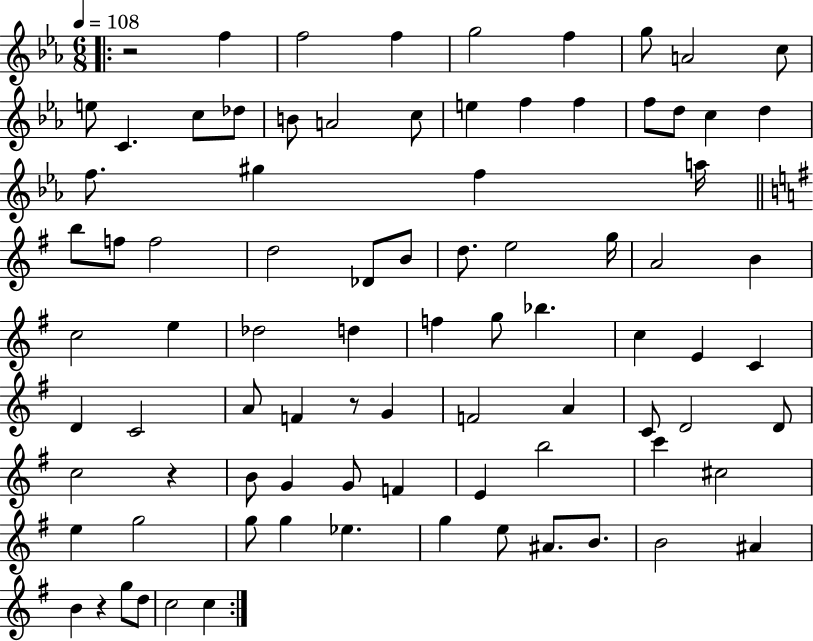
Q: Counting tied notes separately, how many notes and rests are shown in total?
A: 86